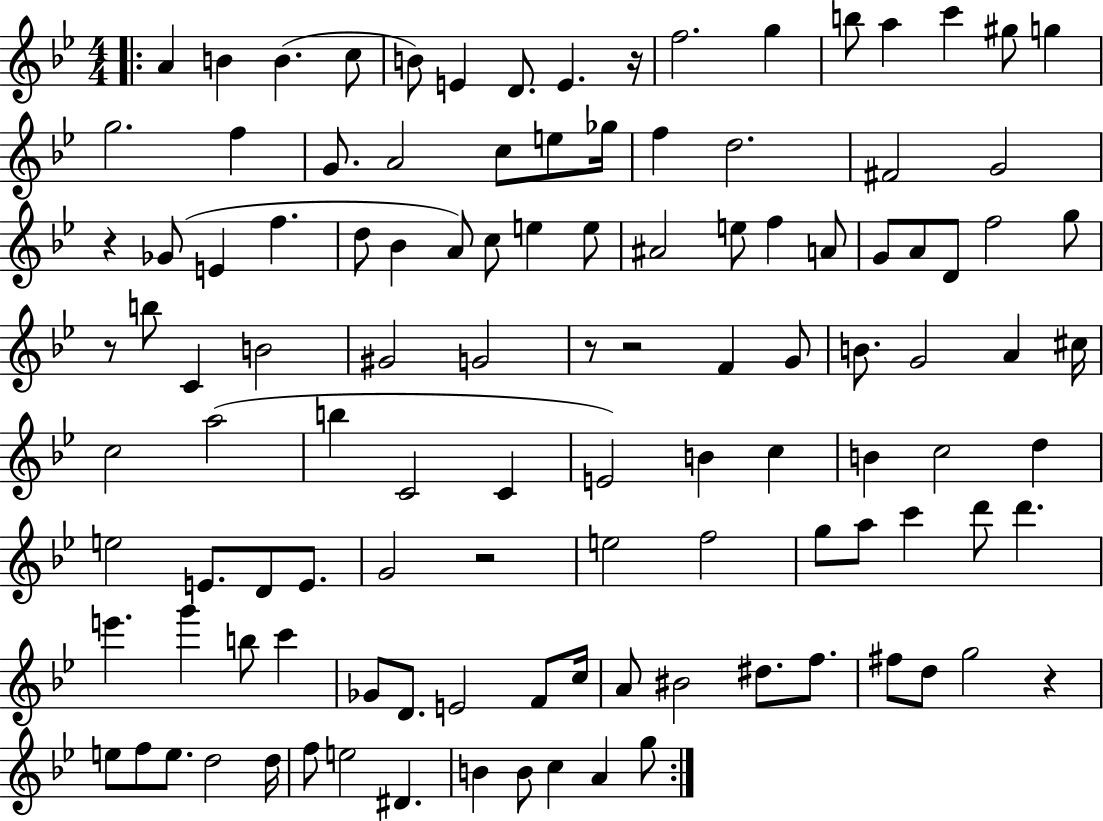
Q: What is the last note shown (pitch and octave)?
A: G5